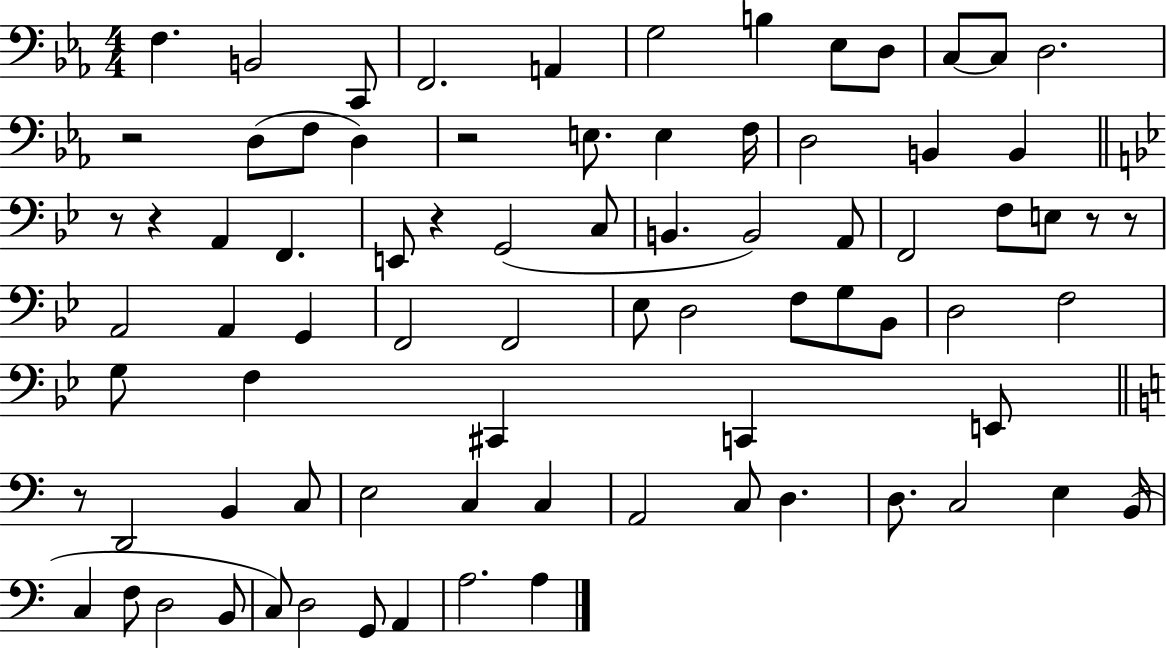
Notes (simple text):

F3/q. B2/h C2/e F2/h. A2/q G3/h B3/q Eb3/e D3/e C3/e C3/e D3/h. R/h D3/e F3/e D3/q R/h E3/e. E3/q F3/s D3/h B2/q B2/q R/e R/q A2/q F2/q. E2/e R/q G2/h C3/e B2/q. B2/h A2/e F2/h F3/e E3/e R/e R/e A2/h A2/q G2/q F2/h F2/h Eb3/e D3/h F3/e G3/e Bb2/e D3/h F3/h G3/e F3/q C#2/q C2/q E2/e R/e D2/h B2/q C3/e E3/h C3/q C3/q A2/h C3/e D3/q. D3/e. C3/h E3/q B2/s C3/q F3/e D3/h B2/e C3/e D3/h G2/e A2/q A3/h. A3/q